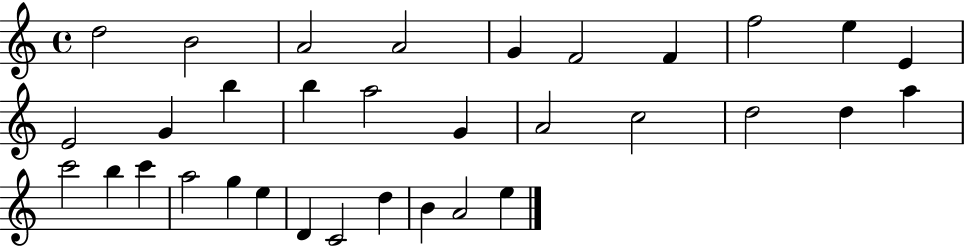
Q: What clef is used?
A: treble